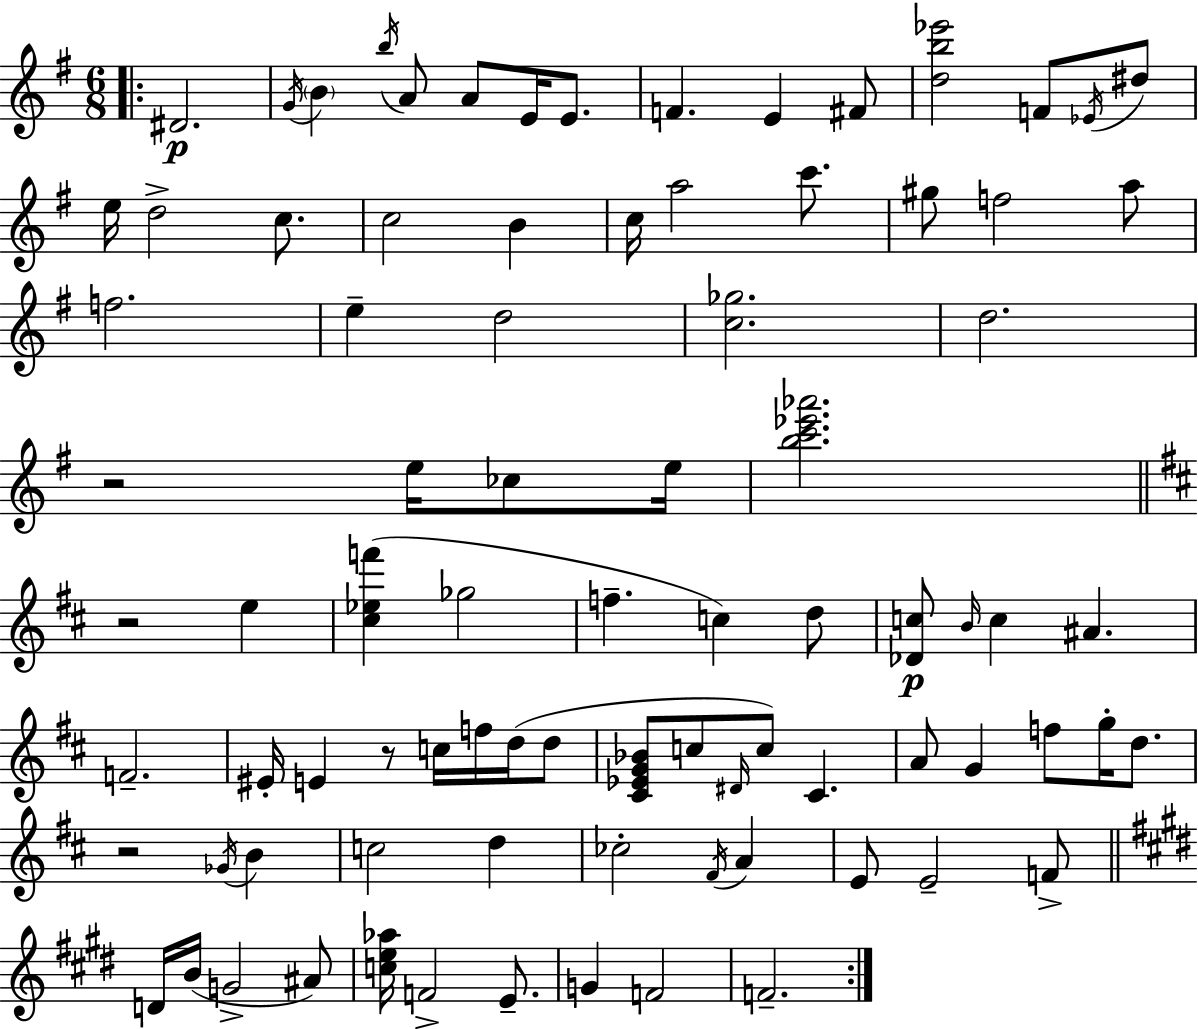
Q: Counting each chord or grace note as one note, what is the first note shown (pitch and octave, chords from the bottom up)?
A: D#4